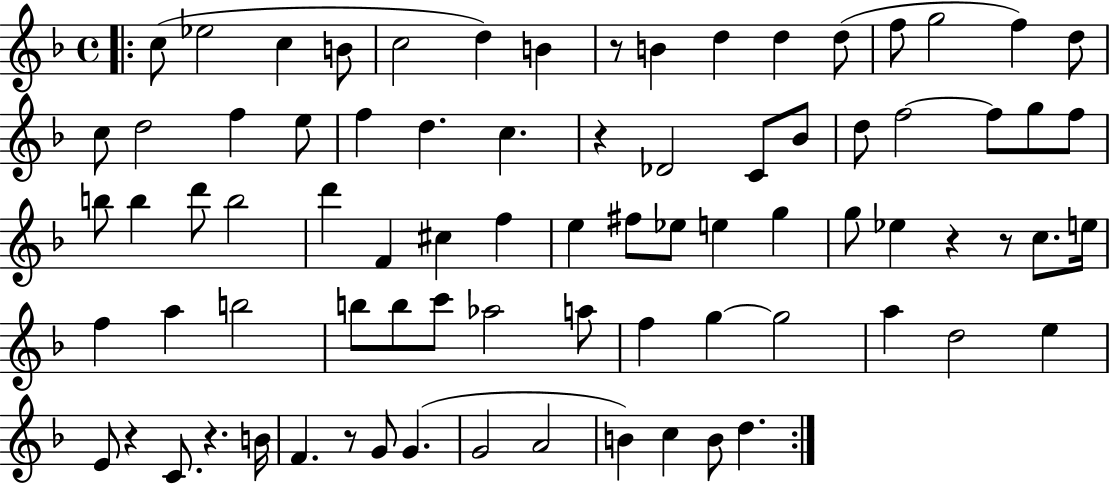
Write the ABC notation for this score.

X:1
T:
M:C
L:1/8
K:F
|: (c _e4 c2 =B | c4 d2) =B2 | z =B2 d2 d2 (d | f g4 f2) d |
c d4 f2 e | f2 d3 c3 | z2 _D4 C B | d f4- f g f |
=b =b2 d' =b4 | d'2 F2 ^c2 f2 | e2 ^f _e =e2 g2 | g _e2 z2 z c3/2 =e/2 |
f2 a2 =b4 | =b =b c' _a4 =a | f2 g2- g4 | a2 d4 e2 |
E z2 C3/2 z3 =B/2 | F3 z G (G3 | G4 A4 | =B2) c2 =B d3 :|